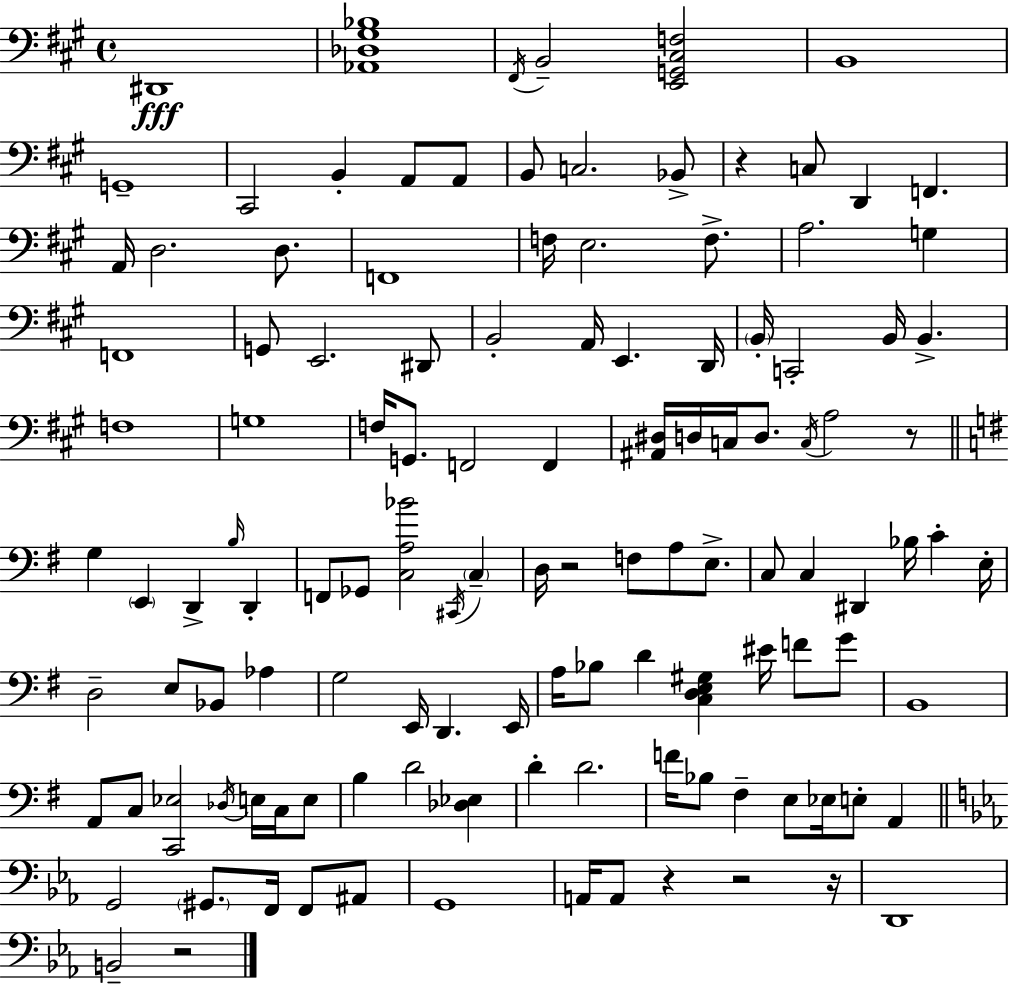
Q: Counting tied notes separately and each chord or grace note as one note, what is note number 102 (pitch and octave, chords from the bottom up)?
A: E3